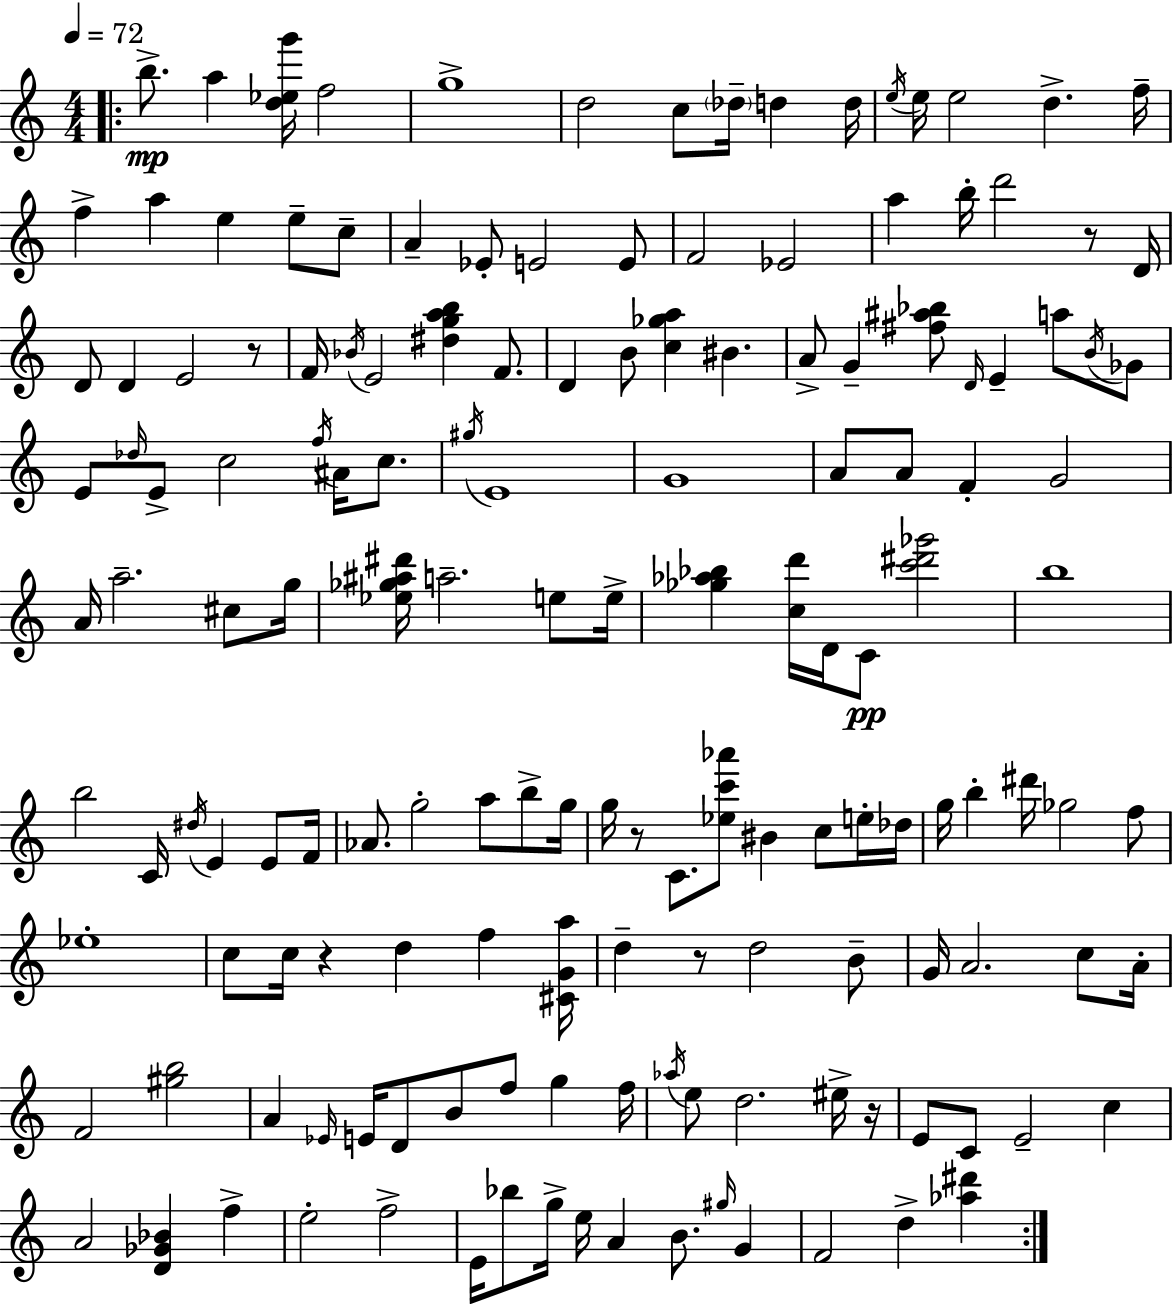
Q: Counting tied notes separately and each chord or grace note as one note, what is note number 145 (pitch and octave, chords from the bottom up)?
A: G4